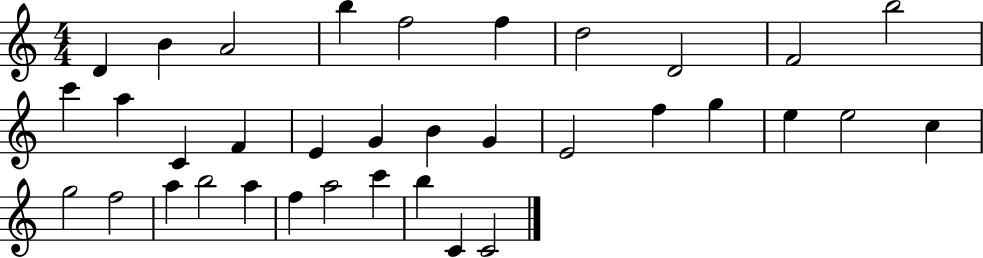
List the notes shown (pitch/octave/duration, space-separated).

D4/q B4/q A4/h B5/q F5/h F5/q D5/h D4/h F4/h B5/h C6/q A5/q C4/q F4/q E4/q G4/q B4/q G4/q E4/h F5/q G5/q E5/q E5/h C5/q G5/h F5/h A5/q B5/h A5/q F5/q A5/h C6/q B5/q C4/q C4/h